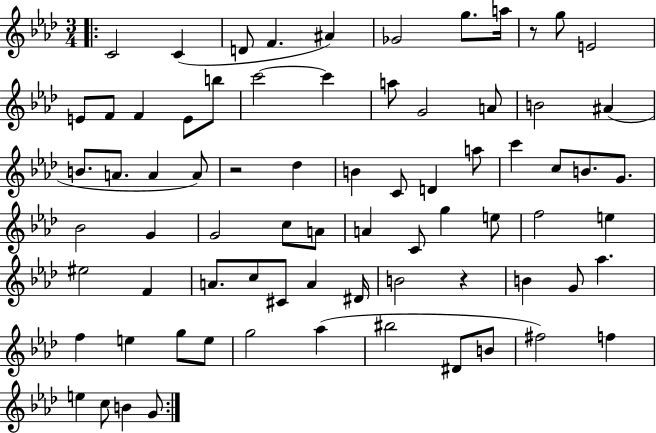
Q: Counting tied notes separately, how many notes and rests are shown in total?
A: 75